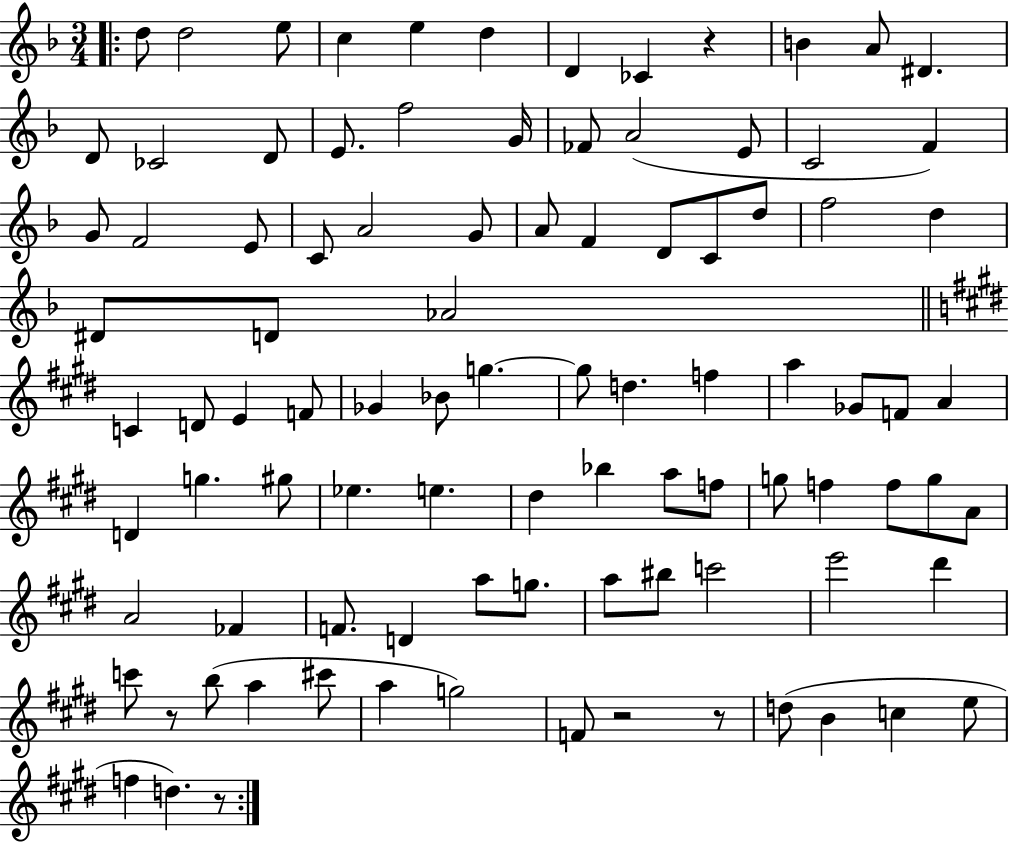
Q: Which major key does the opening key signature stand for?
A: F major